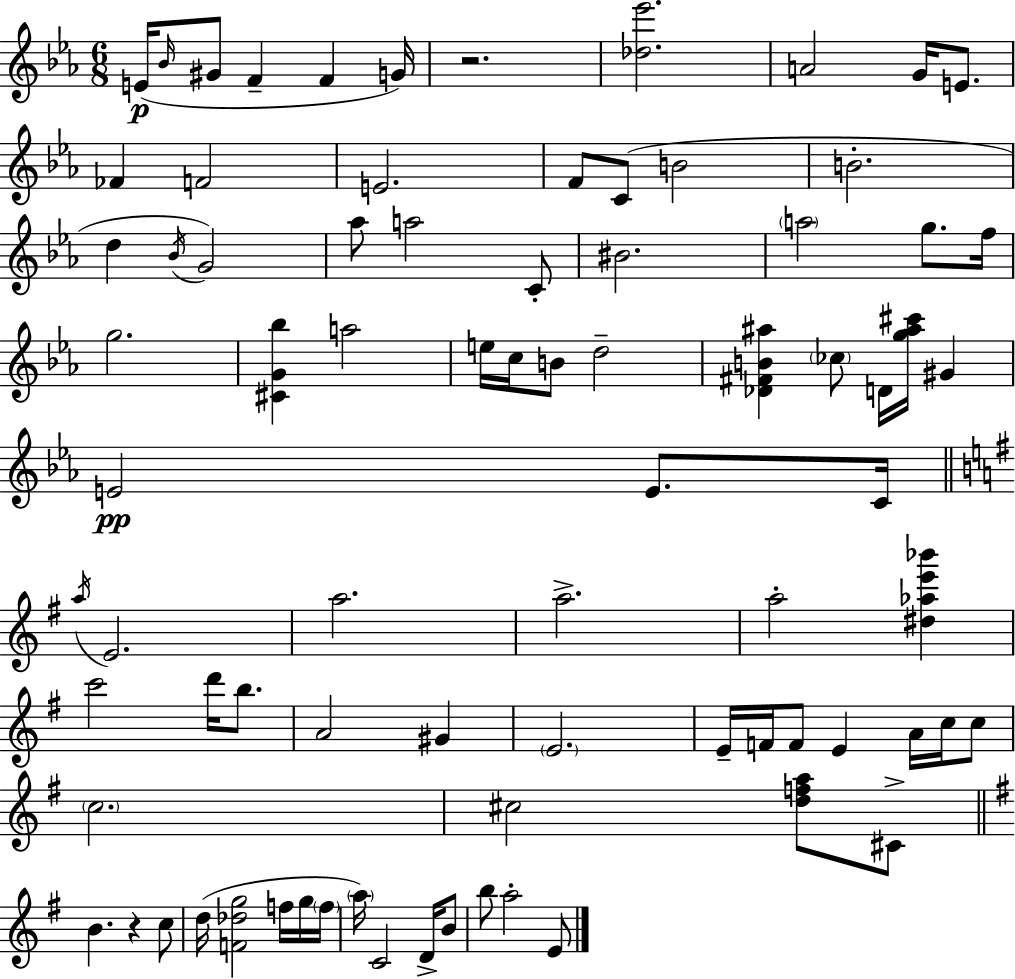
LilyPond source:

{
  \clef treble
  \numericTimeSignature
  \time 6/8
  \key c \minor
  e'16(\p \grace { bes'16 } gis'8 f'4-- f'4 g'16) | r2. | <des'' ees'''>2. | a'2 g'16 e'8. | \break fes'4 f'2 | e'2. | f'8 c'8( b'2 | b'2.-. | \break d''4 \acciaccatura { bes'16 }) g'2 | aes''8 a''2 c'8-. | bis'2. | \parenthesize a''2 g''8. f''16 | \break g''2. | <cis' g' bes''>4 a''2 | e''16 c''16 b'8 d''2-- | <des' fis' b' ais''>4 \parenthesize ces''8 d'16 <g'' ais'' cis'''>16 gis'4 | \break e'2\pp e'8. c'16 | \bar "||" \break \key g \major \acciaccatura { a''16 } e'2. | a''2. | a''2.-> | a''2-. <dis'' aes'' e''' bes'''>4 | \break c'''2 d'''16 b''8. | a'2 gis'4 | \parenthesize e'2. | e'16-- f'16 f'8 e'4 a'16 c''16 c''8 | \break \parenthesize c''2. | cis''2 <d'' f'' a''>8 cis'8-> | \bar "||" \break \key g \major b'4. r4 c''8 | d''16( <f' des'' g''>2 f''16 g''16 \parenthesize f''16 | \parenthesize a''16) c'2 d'16-> b'8 | b''8 a''2-. e'8 | \break \bar "|."
}